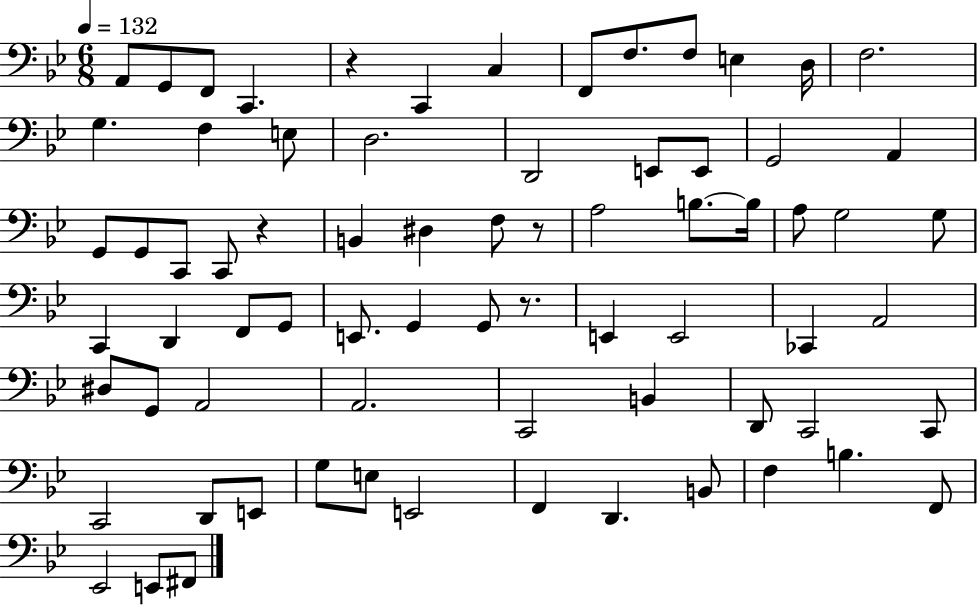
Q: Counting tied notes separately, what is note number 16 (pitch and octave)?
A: D3